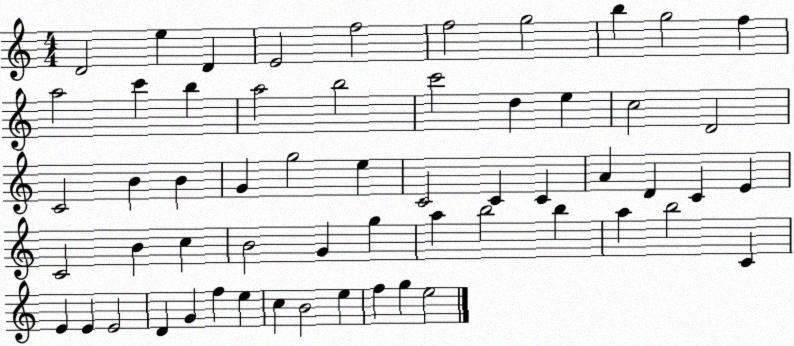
X:1
T:
M:4/4
L:1/8
K:C
D4 e2 D2 | E4 f4 | f4 g4 | b2 g4 f2 |
a4 c'2 b2 | a4 b4 | c'4 d2 e2 | c4 D4 |
C4 B2 B2 | G2 g4 e2 | C4 C2 C2 | A2 D2 C2 E2 |
C4 B2 c2 | B4 G2 g2 | a2 b4 b2 | a2 b4 C2 |
E2 E2 E4 | D2 G2 f2 e2 | c2 B4 e2 | f2 g2 e4 |]